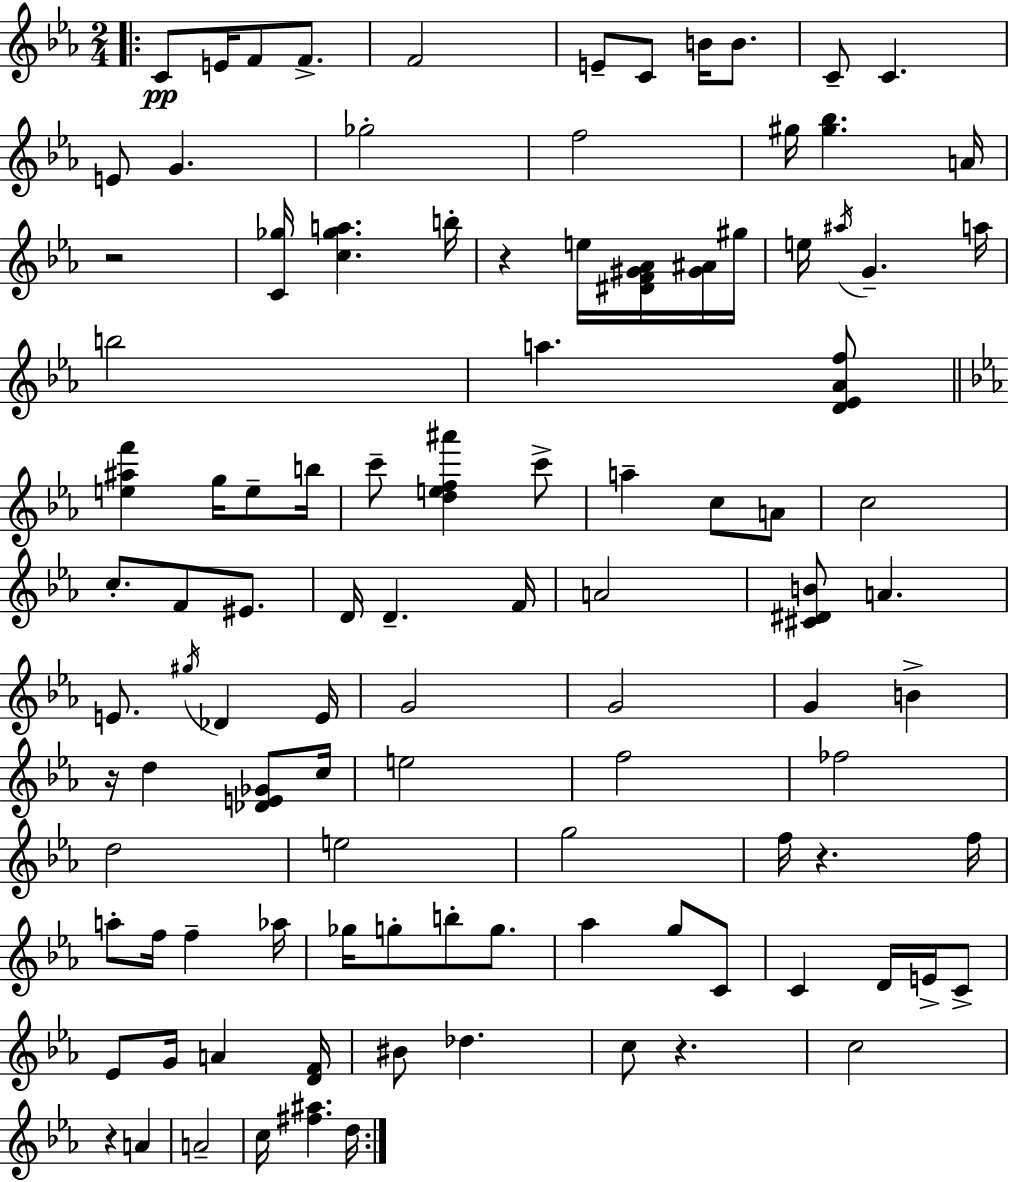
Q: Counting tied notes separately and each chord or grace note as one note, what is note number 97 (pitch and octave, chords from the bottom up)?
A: C5